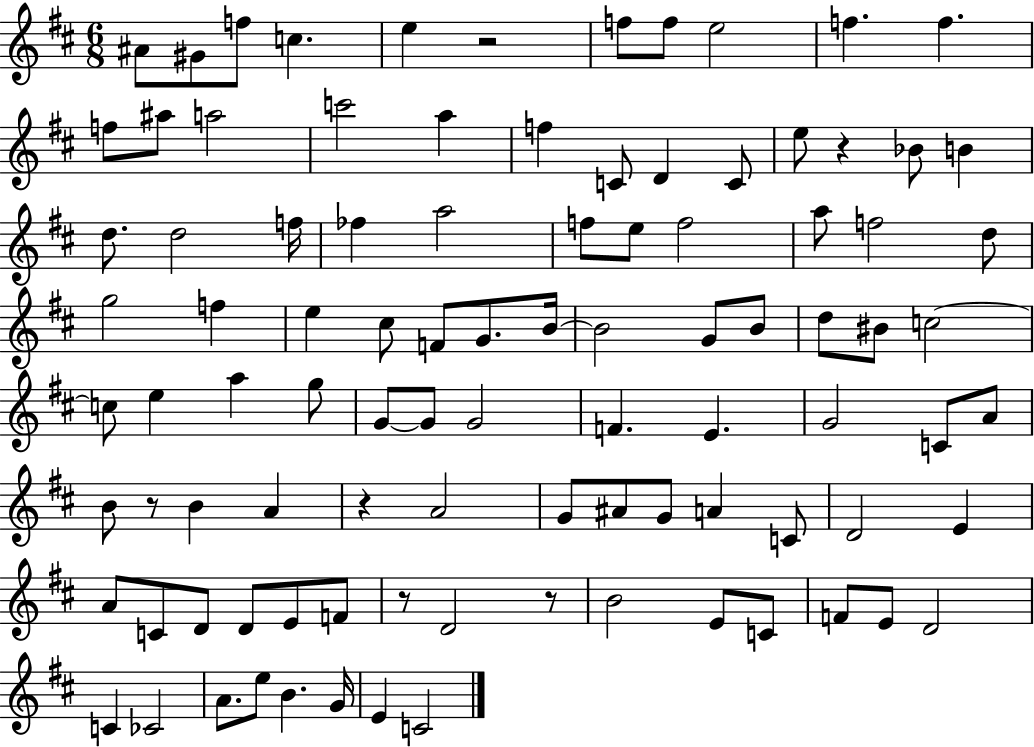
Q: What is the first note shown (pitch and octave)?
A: A#4